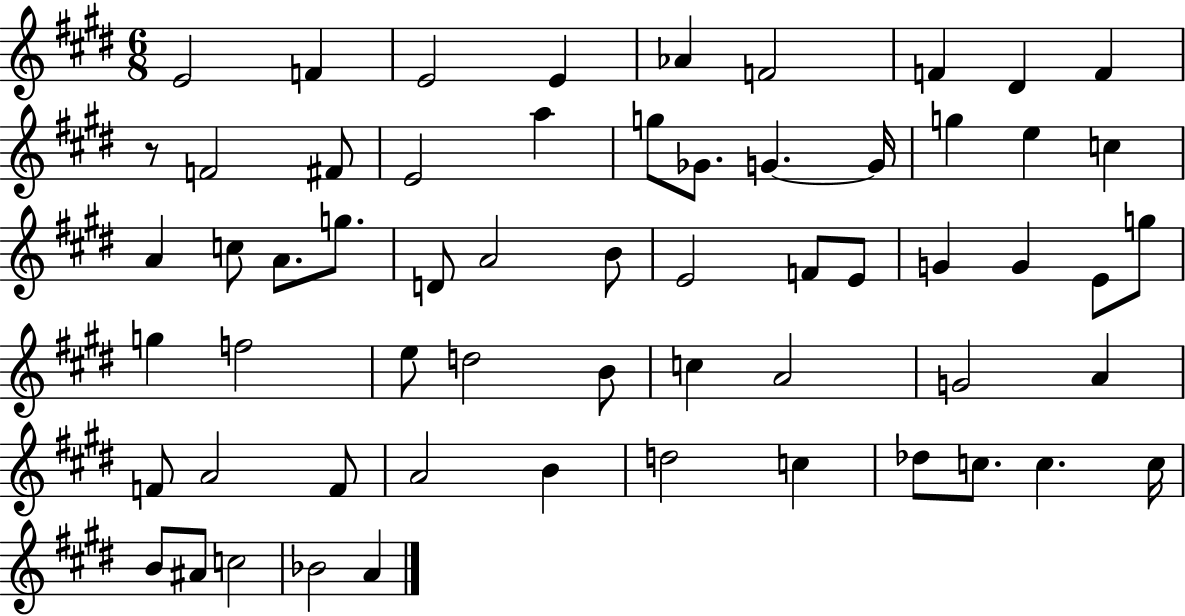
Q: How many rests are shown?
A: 1